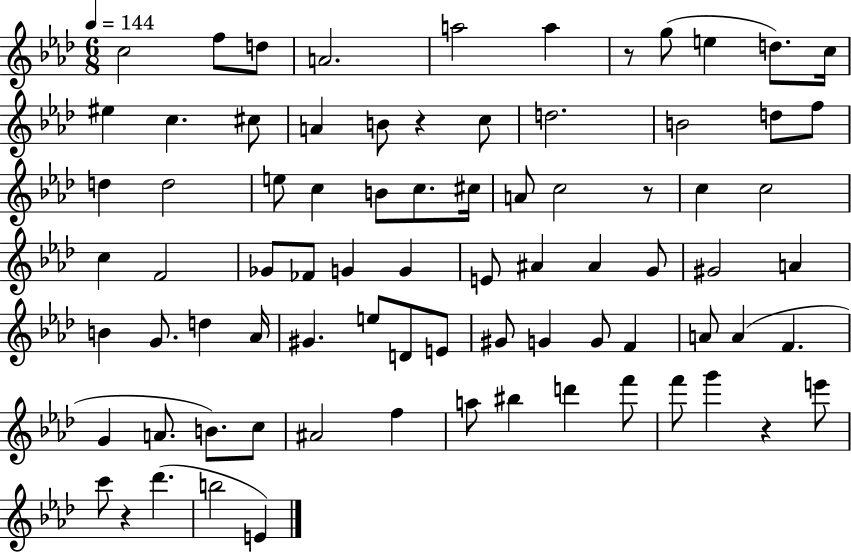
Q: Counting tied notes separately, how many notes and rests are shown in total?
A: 80